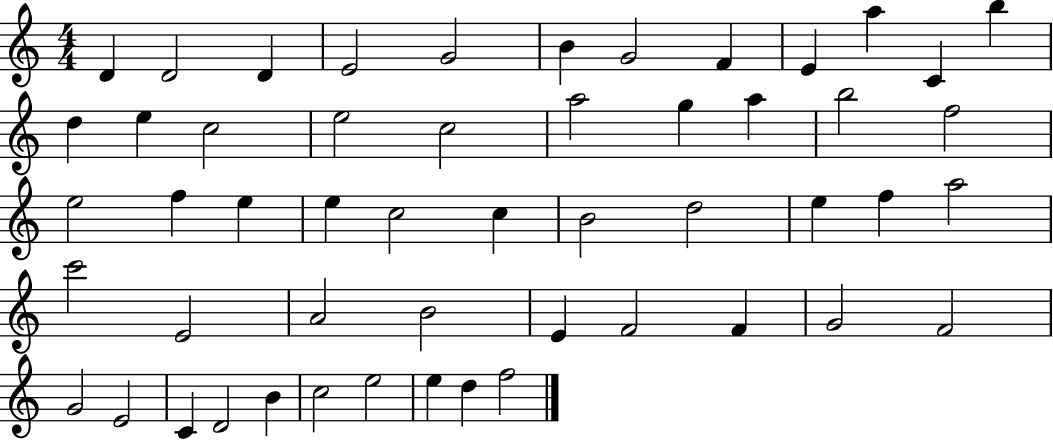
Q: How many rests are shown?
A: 0